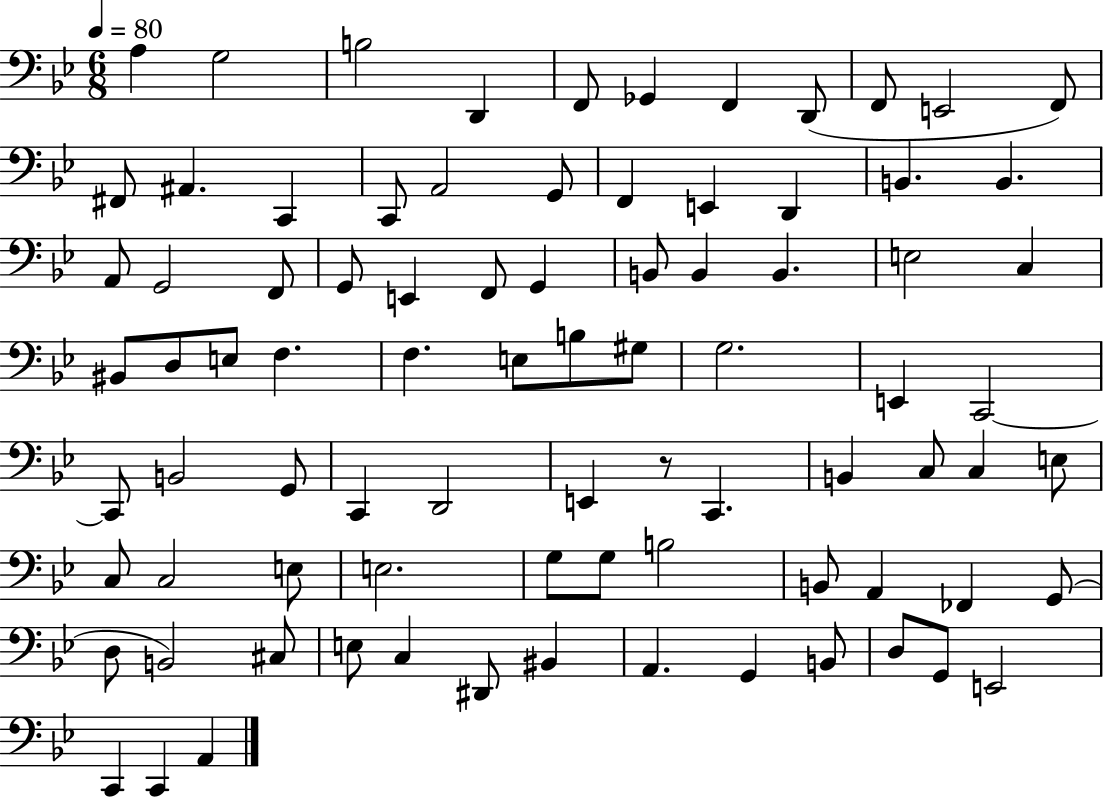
X:1
T:
M:6/8
L:1/8
Q:1/4=80
K:Bb clef=bass
A,2 G,4 | =B,4 D,,2 | F,, _G,,2 F,,2 (D,, | F,, =E,,4 F,,) |
^F,, ^A,,3 C,,2 | C,, A,,4 G,, | F,,2 =E,,2 D,,2 | =B,,3 =B,,3 |
A,, G,,4 F,, | G,, =E,,2 F,, G,,2 | =B,, =B,,2 =B,,3 | =E,4 C,2 |
^B,, D, =E, F,3 | F,3 =E, =B, ^G, | G,6 | =E,,2 C,,4- |
C,, =B,,4 G,, | C,,2 D,,4 | =E,,2 z C,,3 | =B,,2 C, C,2 =E, |
C, C,4 =E, | =E,6 | G, G, =B,4 | =B,, A,,2 _F,,2 (G,, |
D, =B,,4) ^C, | =E, C,2 ^D,, ^B,,2 | A,,3 G,,2 =B,, | D, G,, =E,,4 |
C,,2 C,,2 A,,2 |]